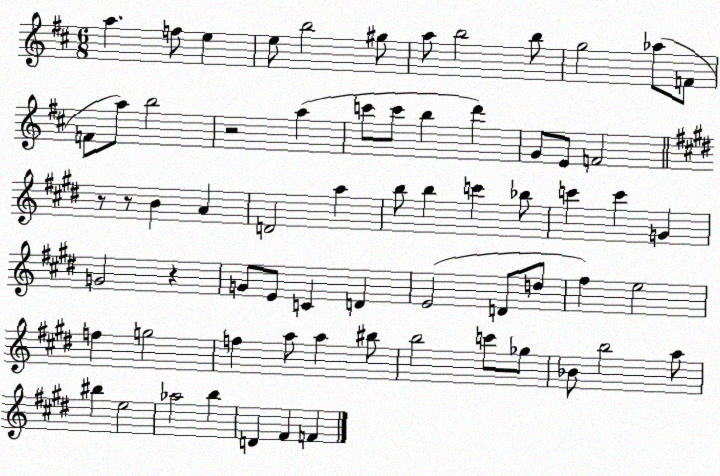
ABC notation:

X:1
T:
M:6/8
L:1/8
K:D
a3 =f e2 | e b4 ^g | a b4 b | g4 (_a =F |
=F a) b4 | z4 (a2 | =c' =c' b2 d'2) | G E =F4 ||
K:E
z z B2 A2 | =D4 a2 | b b2 =c'2 _b | =c'2 =c'2 =G2 |
=G4 z2 | =G E =C2 =D2 | (E4 =D =d | f2) e4 |
=f2 =g4 | =f2 a a2 ^b | b4 =c' _g | _B =b4 a |
^b2 e4 | _a4 b2 | =D2 F2 =F2 |]